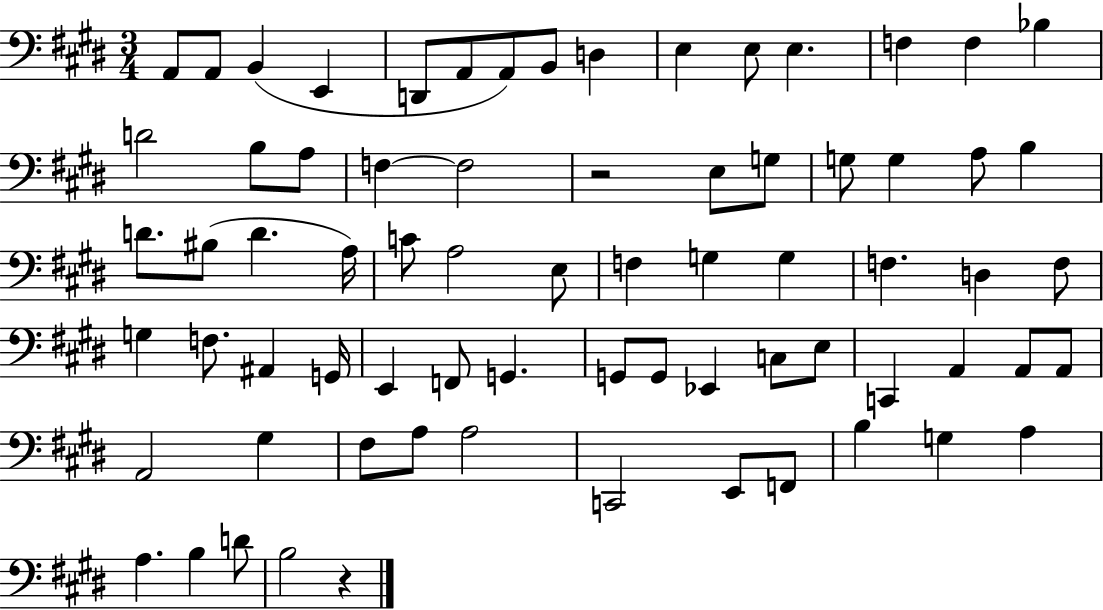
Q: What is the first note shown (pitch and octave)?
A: A2